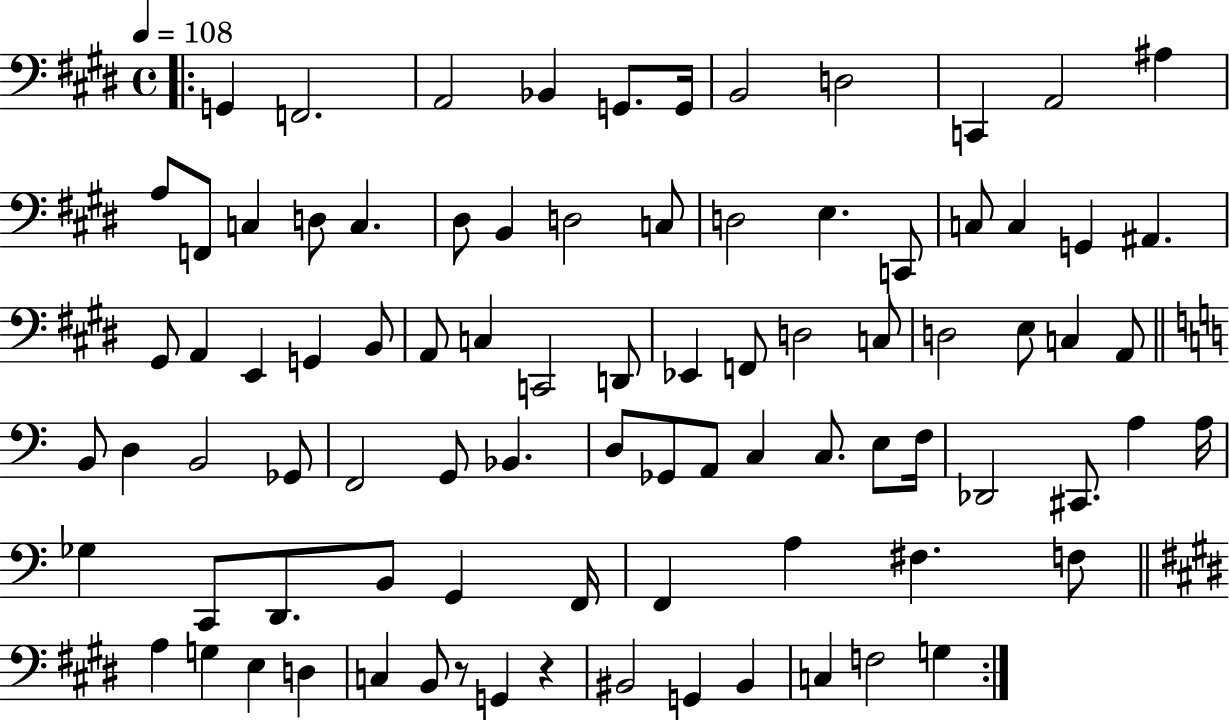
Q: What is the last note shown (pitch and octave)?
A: G3